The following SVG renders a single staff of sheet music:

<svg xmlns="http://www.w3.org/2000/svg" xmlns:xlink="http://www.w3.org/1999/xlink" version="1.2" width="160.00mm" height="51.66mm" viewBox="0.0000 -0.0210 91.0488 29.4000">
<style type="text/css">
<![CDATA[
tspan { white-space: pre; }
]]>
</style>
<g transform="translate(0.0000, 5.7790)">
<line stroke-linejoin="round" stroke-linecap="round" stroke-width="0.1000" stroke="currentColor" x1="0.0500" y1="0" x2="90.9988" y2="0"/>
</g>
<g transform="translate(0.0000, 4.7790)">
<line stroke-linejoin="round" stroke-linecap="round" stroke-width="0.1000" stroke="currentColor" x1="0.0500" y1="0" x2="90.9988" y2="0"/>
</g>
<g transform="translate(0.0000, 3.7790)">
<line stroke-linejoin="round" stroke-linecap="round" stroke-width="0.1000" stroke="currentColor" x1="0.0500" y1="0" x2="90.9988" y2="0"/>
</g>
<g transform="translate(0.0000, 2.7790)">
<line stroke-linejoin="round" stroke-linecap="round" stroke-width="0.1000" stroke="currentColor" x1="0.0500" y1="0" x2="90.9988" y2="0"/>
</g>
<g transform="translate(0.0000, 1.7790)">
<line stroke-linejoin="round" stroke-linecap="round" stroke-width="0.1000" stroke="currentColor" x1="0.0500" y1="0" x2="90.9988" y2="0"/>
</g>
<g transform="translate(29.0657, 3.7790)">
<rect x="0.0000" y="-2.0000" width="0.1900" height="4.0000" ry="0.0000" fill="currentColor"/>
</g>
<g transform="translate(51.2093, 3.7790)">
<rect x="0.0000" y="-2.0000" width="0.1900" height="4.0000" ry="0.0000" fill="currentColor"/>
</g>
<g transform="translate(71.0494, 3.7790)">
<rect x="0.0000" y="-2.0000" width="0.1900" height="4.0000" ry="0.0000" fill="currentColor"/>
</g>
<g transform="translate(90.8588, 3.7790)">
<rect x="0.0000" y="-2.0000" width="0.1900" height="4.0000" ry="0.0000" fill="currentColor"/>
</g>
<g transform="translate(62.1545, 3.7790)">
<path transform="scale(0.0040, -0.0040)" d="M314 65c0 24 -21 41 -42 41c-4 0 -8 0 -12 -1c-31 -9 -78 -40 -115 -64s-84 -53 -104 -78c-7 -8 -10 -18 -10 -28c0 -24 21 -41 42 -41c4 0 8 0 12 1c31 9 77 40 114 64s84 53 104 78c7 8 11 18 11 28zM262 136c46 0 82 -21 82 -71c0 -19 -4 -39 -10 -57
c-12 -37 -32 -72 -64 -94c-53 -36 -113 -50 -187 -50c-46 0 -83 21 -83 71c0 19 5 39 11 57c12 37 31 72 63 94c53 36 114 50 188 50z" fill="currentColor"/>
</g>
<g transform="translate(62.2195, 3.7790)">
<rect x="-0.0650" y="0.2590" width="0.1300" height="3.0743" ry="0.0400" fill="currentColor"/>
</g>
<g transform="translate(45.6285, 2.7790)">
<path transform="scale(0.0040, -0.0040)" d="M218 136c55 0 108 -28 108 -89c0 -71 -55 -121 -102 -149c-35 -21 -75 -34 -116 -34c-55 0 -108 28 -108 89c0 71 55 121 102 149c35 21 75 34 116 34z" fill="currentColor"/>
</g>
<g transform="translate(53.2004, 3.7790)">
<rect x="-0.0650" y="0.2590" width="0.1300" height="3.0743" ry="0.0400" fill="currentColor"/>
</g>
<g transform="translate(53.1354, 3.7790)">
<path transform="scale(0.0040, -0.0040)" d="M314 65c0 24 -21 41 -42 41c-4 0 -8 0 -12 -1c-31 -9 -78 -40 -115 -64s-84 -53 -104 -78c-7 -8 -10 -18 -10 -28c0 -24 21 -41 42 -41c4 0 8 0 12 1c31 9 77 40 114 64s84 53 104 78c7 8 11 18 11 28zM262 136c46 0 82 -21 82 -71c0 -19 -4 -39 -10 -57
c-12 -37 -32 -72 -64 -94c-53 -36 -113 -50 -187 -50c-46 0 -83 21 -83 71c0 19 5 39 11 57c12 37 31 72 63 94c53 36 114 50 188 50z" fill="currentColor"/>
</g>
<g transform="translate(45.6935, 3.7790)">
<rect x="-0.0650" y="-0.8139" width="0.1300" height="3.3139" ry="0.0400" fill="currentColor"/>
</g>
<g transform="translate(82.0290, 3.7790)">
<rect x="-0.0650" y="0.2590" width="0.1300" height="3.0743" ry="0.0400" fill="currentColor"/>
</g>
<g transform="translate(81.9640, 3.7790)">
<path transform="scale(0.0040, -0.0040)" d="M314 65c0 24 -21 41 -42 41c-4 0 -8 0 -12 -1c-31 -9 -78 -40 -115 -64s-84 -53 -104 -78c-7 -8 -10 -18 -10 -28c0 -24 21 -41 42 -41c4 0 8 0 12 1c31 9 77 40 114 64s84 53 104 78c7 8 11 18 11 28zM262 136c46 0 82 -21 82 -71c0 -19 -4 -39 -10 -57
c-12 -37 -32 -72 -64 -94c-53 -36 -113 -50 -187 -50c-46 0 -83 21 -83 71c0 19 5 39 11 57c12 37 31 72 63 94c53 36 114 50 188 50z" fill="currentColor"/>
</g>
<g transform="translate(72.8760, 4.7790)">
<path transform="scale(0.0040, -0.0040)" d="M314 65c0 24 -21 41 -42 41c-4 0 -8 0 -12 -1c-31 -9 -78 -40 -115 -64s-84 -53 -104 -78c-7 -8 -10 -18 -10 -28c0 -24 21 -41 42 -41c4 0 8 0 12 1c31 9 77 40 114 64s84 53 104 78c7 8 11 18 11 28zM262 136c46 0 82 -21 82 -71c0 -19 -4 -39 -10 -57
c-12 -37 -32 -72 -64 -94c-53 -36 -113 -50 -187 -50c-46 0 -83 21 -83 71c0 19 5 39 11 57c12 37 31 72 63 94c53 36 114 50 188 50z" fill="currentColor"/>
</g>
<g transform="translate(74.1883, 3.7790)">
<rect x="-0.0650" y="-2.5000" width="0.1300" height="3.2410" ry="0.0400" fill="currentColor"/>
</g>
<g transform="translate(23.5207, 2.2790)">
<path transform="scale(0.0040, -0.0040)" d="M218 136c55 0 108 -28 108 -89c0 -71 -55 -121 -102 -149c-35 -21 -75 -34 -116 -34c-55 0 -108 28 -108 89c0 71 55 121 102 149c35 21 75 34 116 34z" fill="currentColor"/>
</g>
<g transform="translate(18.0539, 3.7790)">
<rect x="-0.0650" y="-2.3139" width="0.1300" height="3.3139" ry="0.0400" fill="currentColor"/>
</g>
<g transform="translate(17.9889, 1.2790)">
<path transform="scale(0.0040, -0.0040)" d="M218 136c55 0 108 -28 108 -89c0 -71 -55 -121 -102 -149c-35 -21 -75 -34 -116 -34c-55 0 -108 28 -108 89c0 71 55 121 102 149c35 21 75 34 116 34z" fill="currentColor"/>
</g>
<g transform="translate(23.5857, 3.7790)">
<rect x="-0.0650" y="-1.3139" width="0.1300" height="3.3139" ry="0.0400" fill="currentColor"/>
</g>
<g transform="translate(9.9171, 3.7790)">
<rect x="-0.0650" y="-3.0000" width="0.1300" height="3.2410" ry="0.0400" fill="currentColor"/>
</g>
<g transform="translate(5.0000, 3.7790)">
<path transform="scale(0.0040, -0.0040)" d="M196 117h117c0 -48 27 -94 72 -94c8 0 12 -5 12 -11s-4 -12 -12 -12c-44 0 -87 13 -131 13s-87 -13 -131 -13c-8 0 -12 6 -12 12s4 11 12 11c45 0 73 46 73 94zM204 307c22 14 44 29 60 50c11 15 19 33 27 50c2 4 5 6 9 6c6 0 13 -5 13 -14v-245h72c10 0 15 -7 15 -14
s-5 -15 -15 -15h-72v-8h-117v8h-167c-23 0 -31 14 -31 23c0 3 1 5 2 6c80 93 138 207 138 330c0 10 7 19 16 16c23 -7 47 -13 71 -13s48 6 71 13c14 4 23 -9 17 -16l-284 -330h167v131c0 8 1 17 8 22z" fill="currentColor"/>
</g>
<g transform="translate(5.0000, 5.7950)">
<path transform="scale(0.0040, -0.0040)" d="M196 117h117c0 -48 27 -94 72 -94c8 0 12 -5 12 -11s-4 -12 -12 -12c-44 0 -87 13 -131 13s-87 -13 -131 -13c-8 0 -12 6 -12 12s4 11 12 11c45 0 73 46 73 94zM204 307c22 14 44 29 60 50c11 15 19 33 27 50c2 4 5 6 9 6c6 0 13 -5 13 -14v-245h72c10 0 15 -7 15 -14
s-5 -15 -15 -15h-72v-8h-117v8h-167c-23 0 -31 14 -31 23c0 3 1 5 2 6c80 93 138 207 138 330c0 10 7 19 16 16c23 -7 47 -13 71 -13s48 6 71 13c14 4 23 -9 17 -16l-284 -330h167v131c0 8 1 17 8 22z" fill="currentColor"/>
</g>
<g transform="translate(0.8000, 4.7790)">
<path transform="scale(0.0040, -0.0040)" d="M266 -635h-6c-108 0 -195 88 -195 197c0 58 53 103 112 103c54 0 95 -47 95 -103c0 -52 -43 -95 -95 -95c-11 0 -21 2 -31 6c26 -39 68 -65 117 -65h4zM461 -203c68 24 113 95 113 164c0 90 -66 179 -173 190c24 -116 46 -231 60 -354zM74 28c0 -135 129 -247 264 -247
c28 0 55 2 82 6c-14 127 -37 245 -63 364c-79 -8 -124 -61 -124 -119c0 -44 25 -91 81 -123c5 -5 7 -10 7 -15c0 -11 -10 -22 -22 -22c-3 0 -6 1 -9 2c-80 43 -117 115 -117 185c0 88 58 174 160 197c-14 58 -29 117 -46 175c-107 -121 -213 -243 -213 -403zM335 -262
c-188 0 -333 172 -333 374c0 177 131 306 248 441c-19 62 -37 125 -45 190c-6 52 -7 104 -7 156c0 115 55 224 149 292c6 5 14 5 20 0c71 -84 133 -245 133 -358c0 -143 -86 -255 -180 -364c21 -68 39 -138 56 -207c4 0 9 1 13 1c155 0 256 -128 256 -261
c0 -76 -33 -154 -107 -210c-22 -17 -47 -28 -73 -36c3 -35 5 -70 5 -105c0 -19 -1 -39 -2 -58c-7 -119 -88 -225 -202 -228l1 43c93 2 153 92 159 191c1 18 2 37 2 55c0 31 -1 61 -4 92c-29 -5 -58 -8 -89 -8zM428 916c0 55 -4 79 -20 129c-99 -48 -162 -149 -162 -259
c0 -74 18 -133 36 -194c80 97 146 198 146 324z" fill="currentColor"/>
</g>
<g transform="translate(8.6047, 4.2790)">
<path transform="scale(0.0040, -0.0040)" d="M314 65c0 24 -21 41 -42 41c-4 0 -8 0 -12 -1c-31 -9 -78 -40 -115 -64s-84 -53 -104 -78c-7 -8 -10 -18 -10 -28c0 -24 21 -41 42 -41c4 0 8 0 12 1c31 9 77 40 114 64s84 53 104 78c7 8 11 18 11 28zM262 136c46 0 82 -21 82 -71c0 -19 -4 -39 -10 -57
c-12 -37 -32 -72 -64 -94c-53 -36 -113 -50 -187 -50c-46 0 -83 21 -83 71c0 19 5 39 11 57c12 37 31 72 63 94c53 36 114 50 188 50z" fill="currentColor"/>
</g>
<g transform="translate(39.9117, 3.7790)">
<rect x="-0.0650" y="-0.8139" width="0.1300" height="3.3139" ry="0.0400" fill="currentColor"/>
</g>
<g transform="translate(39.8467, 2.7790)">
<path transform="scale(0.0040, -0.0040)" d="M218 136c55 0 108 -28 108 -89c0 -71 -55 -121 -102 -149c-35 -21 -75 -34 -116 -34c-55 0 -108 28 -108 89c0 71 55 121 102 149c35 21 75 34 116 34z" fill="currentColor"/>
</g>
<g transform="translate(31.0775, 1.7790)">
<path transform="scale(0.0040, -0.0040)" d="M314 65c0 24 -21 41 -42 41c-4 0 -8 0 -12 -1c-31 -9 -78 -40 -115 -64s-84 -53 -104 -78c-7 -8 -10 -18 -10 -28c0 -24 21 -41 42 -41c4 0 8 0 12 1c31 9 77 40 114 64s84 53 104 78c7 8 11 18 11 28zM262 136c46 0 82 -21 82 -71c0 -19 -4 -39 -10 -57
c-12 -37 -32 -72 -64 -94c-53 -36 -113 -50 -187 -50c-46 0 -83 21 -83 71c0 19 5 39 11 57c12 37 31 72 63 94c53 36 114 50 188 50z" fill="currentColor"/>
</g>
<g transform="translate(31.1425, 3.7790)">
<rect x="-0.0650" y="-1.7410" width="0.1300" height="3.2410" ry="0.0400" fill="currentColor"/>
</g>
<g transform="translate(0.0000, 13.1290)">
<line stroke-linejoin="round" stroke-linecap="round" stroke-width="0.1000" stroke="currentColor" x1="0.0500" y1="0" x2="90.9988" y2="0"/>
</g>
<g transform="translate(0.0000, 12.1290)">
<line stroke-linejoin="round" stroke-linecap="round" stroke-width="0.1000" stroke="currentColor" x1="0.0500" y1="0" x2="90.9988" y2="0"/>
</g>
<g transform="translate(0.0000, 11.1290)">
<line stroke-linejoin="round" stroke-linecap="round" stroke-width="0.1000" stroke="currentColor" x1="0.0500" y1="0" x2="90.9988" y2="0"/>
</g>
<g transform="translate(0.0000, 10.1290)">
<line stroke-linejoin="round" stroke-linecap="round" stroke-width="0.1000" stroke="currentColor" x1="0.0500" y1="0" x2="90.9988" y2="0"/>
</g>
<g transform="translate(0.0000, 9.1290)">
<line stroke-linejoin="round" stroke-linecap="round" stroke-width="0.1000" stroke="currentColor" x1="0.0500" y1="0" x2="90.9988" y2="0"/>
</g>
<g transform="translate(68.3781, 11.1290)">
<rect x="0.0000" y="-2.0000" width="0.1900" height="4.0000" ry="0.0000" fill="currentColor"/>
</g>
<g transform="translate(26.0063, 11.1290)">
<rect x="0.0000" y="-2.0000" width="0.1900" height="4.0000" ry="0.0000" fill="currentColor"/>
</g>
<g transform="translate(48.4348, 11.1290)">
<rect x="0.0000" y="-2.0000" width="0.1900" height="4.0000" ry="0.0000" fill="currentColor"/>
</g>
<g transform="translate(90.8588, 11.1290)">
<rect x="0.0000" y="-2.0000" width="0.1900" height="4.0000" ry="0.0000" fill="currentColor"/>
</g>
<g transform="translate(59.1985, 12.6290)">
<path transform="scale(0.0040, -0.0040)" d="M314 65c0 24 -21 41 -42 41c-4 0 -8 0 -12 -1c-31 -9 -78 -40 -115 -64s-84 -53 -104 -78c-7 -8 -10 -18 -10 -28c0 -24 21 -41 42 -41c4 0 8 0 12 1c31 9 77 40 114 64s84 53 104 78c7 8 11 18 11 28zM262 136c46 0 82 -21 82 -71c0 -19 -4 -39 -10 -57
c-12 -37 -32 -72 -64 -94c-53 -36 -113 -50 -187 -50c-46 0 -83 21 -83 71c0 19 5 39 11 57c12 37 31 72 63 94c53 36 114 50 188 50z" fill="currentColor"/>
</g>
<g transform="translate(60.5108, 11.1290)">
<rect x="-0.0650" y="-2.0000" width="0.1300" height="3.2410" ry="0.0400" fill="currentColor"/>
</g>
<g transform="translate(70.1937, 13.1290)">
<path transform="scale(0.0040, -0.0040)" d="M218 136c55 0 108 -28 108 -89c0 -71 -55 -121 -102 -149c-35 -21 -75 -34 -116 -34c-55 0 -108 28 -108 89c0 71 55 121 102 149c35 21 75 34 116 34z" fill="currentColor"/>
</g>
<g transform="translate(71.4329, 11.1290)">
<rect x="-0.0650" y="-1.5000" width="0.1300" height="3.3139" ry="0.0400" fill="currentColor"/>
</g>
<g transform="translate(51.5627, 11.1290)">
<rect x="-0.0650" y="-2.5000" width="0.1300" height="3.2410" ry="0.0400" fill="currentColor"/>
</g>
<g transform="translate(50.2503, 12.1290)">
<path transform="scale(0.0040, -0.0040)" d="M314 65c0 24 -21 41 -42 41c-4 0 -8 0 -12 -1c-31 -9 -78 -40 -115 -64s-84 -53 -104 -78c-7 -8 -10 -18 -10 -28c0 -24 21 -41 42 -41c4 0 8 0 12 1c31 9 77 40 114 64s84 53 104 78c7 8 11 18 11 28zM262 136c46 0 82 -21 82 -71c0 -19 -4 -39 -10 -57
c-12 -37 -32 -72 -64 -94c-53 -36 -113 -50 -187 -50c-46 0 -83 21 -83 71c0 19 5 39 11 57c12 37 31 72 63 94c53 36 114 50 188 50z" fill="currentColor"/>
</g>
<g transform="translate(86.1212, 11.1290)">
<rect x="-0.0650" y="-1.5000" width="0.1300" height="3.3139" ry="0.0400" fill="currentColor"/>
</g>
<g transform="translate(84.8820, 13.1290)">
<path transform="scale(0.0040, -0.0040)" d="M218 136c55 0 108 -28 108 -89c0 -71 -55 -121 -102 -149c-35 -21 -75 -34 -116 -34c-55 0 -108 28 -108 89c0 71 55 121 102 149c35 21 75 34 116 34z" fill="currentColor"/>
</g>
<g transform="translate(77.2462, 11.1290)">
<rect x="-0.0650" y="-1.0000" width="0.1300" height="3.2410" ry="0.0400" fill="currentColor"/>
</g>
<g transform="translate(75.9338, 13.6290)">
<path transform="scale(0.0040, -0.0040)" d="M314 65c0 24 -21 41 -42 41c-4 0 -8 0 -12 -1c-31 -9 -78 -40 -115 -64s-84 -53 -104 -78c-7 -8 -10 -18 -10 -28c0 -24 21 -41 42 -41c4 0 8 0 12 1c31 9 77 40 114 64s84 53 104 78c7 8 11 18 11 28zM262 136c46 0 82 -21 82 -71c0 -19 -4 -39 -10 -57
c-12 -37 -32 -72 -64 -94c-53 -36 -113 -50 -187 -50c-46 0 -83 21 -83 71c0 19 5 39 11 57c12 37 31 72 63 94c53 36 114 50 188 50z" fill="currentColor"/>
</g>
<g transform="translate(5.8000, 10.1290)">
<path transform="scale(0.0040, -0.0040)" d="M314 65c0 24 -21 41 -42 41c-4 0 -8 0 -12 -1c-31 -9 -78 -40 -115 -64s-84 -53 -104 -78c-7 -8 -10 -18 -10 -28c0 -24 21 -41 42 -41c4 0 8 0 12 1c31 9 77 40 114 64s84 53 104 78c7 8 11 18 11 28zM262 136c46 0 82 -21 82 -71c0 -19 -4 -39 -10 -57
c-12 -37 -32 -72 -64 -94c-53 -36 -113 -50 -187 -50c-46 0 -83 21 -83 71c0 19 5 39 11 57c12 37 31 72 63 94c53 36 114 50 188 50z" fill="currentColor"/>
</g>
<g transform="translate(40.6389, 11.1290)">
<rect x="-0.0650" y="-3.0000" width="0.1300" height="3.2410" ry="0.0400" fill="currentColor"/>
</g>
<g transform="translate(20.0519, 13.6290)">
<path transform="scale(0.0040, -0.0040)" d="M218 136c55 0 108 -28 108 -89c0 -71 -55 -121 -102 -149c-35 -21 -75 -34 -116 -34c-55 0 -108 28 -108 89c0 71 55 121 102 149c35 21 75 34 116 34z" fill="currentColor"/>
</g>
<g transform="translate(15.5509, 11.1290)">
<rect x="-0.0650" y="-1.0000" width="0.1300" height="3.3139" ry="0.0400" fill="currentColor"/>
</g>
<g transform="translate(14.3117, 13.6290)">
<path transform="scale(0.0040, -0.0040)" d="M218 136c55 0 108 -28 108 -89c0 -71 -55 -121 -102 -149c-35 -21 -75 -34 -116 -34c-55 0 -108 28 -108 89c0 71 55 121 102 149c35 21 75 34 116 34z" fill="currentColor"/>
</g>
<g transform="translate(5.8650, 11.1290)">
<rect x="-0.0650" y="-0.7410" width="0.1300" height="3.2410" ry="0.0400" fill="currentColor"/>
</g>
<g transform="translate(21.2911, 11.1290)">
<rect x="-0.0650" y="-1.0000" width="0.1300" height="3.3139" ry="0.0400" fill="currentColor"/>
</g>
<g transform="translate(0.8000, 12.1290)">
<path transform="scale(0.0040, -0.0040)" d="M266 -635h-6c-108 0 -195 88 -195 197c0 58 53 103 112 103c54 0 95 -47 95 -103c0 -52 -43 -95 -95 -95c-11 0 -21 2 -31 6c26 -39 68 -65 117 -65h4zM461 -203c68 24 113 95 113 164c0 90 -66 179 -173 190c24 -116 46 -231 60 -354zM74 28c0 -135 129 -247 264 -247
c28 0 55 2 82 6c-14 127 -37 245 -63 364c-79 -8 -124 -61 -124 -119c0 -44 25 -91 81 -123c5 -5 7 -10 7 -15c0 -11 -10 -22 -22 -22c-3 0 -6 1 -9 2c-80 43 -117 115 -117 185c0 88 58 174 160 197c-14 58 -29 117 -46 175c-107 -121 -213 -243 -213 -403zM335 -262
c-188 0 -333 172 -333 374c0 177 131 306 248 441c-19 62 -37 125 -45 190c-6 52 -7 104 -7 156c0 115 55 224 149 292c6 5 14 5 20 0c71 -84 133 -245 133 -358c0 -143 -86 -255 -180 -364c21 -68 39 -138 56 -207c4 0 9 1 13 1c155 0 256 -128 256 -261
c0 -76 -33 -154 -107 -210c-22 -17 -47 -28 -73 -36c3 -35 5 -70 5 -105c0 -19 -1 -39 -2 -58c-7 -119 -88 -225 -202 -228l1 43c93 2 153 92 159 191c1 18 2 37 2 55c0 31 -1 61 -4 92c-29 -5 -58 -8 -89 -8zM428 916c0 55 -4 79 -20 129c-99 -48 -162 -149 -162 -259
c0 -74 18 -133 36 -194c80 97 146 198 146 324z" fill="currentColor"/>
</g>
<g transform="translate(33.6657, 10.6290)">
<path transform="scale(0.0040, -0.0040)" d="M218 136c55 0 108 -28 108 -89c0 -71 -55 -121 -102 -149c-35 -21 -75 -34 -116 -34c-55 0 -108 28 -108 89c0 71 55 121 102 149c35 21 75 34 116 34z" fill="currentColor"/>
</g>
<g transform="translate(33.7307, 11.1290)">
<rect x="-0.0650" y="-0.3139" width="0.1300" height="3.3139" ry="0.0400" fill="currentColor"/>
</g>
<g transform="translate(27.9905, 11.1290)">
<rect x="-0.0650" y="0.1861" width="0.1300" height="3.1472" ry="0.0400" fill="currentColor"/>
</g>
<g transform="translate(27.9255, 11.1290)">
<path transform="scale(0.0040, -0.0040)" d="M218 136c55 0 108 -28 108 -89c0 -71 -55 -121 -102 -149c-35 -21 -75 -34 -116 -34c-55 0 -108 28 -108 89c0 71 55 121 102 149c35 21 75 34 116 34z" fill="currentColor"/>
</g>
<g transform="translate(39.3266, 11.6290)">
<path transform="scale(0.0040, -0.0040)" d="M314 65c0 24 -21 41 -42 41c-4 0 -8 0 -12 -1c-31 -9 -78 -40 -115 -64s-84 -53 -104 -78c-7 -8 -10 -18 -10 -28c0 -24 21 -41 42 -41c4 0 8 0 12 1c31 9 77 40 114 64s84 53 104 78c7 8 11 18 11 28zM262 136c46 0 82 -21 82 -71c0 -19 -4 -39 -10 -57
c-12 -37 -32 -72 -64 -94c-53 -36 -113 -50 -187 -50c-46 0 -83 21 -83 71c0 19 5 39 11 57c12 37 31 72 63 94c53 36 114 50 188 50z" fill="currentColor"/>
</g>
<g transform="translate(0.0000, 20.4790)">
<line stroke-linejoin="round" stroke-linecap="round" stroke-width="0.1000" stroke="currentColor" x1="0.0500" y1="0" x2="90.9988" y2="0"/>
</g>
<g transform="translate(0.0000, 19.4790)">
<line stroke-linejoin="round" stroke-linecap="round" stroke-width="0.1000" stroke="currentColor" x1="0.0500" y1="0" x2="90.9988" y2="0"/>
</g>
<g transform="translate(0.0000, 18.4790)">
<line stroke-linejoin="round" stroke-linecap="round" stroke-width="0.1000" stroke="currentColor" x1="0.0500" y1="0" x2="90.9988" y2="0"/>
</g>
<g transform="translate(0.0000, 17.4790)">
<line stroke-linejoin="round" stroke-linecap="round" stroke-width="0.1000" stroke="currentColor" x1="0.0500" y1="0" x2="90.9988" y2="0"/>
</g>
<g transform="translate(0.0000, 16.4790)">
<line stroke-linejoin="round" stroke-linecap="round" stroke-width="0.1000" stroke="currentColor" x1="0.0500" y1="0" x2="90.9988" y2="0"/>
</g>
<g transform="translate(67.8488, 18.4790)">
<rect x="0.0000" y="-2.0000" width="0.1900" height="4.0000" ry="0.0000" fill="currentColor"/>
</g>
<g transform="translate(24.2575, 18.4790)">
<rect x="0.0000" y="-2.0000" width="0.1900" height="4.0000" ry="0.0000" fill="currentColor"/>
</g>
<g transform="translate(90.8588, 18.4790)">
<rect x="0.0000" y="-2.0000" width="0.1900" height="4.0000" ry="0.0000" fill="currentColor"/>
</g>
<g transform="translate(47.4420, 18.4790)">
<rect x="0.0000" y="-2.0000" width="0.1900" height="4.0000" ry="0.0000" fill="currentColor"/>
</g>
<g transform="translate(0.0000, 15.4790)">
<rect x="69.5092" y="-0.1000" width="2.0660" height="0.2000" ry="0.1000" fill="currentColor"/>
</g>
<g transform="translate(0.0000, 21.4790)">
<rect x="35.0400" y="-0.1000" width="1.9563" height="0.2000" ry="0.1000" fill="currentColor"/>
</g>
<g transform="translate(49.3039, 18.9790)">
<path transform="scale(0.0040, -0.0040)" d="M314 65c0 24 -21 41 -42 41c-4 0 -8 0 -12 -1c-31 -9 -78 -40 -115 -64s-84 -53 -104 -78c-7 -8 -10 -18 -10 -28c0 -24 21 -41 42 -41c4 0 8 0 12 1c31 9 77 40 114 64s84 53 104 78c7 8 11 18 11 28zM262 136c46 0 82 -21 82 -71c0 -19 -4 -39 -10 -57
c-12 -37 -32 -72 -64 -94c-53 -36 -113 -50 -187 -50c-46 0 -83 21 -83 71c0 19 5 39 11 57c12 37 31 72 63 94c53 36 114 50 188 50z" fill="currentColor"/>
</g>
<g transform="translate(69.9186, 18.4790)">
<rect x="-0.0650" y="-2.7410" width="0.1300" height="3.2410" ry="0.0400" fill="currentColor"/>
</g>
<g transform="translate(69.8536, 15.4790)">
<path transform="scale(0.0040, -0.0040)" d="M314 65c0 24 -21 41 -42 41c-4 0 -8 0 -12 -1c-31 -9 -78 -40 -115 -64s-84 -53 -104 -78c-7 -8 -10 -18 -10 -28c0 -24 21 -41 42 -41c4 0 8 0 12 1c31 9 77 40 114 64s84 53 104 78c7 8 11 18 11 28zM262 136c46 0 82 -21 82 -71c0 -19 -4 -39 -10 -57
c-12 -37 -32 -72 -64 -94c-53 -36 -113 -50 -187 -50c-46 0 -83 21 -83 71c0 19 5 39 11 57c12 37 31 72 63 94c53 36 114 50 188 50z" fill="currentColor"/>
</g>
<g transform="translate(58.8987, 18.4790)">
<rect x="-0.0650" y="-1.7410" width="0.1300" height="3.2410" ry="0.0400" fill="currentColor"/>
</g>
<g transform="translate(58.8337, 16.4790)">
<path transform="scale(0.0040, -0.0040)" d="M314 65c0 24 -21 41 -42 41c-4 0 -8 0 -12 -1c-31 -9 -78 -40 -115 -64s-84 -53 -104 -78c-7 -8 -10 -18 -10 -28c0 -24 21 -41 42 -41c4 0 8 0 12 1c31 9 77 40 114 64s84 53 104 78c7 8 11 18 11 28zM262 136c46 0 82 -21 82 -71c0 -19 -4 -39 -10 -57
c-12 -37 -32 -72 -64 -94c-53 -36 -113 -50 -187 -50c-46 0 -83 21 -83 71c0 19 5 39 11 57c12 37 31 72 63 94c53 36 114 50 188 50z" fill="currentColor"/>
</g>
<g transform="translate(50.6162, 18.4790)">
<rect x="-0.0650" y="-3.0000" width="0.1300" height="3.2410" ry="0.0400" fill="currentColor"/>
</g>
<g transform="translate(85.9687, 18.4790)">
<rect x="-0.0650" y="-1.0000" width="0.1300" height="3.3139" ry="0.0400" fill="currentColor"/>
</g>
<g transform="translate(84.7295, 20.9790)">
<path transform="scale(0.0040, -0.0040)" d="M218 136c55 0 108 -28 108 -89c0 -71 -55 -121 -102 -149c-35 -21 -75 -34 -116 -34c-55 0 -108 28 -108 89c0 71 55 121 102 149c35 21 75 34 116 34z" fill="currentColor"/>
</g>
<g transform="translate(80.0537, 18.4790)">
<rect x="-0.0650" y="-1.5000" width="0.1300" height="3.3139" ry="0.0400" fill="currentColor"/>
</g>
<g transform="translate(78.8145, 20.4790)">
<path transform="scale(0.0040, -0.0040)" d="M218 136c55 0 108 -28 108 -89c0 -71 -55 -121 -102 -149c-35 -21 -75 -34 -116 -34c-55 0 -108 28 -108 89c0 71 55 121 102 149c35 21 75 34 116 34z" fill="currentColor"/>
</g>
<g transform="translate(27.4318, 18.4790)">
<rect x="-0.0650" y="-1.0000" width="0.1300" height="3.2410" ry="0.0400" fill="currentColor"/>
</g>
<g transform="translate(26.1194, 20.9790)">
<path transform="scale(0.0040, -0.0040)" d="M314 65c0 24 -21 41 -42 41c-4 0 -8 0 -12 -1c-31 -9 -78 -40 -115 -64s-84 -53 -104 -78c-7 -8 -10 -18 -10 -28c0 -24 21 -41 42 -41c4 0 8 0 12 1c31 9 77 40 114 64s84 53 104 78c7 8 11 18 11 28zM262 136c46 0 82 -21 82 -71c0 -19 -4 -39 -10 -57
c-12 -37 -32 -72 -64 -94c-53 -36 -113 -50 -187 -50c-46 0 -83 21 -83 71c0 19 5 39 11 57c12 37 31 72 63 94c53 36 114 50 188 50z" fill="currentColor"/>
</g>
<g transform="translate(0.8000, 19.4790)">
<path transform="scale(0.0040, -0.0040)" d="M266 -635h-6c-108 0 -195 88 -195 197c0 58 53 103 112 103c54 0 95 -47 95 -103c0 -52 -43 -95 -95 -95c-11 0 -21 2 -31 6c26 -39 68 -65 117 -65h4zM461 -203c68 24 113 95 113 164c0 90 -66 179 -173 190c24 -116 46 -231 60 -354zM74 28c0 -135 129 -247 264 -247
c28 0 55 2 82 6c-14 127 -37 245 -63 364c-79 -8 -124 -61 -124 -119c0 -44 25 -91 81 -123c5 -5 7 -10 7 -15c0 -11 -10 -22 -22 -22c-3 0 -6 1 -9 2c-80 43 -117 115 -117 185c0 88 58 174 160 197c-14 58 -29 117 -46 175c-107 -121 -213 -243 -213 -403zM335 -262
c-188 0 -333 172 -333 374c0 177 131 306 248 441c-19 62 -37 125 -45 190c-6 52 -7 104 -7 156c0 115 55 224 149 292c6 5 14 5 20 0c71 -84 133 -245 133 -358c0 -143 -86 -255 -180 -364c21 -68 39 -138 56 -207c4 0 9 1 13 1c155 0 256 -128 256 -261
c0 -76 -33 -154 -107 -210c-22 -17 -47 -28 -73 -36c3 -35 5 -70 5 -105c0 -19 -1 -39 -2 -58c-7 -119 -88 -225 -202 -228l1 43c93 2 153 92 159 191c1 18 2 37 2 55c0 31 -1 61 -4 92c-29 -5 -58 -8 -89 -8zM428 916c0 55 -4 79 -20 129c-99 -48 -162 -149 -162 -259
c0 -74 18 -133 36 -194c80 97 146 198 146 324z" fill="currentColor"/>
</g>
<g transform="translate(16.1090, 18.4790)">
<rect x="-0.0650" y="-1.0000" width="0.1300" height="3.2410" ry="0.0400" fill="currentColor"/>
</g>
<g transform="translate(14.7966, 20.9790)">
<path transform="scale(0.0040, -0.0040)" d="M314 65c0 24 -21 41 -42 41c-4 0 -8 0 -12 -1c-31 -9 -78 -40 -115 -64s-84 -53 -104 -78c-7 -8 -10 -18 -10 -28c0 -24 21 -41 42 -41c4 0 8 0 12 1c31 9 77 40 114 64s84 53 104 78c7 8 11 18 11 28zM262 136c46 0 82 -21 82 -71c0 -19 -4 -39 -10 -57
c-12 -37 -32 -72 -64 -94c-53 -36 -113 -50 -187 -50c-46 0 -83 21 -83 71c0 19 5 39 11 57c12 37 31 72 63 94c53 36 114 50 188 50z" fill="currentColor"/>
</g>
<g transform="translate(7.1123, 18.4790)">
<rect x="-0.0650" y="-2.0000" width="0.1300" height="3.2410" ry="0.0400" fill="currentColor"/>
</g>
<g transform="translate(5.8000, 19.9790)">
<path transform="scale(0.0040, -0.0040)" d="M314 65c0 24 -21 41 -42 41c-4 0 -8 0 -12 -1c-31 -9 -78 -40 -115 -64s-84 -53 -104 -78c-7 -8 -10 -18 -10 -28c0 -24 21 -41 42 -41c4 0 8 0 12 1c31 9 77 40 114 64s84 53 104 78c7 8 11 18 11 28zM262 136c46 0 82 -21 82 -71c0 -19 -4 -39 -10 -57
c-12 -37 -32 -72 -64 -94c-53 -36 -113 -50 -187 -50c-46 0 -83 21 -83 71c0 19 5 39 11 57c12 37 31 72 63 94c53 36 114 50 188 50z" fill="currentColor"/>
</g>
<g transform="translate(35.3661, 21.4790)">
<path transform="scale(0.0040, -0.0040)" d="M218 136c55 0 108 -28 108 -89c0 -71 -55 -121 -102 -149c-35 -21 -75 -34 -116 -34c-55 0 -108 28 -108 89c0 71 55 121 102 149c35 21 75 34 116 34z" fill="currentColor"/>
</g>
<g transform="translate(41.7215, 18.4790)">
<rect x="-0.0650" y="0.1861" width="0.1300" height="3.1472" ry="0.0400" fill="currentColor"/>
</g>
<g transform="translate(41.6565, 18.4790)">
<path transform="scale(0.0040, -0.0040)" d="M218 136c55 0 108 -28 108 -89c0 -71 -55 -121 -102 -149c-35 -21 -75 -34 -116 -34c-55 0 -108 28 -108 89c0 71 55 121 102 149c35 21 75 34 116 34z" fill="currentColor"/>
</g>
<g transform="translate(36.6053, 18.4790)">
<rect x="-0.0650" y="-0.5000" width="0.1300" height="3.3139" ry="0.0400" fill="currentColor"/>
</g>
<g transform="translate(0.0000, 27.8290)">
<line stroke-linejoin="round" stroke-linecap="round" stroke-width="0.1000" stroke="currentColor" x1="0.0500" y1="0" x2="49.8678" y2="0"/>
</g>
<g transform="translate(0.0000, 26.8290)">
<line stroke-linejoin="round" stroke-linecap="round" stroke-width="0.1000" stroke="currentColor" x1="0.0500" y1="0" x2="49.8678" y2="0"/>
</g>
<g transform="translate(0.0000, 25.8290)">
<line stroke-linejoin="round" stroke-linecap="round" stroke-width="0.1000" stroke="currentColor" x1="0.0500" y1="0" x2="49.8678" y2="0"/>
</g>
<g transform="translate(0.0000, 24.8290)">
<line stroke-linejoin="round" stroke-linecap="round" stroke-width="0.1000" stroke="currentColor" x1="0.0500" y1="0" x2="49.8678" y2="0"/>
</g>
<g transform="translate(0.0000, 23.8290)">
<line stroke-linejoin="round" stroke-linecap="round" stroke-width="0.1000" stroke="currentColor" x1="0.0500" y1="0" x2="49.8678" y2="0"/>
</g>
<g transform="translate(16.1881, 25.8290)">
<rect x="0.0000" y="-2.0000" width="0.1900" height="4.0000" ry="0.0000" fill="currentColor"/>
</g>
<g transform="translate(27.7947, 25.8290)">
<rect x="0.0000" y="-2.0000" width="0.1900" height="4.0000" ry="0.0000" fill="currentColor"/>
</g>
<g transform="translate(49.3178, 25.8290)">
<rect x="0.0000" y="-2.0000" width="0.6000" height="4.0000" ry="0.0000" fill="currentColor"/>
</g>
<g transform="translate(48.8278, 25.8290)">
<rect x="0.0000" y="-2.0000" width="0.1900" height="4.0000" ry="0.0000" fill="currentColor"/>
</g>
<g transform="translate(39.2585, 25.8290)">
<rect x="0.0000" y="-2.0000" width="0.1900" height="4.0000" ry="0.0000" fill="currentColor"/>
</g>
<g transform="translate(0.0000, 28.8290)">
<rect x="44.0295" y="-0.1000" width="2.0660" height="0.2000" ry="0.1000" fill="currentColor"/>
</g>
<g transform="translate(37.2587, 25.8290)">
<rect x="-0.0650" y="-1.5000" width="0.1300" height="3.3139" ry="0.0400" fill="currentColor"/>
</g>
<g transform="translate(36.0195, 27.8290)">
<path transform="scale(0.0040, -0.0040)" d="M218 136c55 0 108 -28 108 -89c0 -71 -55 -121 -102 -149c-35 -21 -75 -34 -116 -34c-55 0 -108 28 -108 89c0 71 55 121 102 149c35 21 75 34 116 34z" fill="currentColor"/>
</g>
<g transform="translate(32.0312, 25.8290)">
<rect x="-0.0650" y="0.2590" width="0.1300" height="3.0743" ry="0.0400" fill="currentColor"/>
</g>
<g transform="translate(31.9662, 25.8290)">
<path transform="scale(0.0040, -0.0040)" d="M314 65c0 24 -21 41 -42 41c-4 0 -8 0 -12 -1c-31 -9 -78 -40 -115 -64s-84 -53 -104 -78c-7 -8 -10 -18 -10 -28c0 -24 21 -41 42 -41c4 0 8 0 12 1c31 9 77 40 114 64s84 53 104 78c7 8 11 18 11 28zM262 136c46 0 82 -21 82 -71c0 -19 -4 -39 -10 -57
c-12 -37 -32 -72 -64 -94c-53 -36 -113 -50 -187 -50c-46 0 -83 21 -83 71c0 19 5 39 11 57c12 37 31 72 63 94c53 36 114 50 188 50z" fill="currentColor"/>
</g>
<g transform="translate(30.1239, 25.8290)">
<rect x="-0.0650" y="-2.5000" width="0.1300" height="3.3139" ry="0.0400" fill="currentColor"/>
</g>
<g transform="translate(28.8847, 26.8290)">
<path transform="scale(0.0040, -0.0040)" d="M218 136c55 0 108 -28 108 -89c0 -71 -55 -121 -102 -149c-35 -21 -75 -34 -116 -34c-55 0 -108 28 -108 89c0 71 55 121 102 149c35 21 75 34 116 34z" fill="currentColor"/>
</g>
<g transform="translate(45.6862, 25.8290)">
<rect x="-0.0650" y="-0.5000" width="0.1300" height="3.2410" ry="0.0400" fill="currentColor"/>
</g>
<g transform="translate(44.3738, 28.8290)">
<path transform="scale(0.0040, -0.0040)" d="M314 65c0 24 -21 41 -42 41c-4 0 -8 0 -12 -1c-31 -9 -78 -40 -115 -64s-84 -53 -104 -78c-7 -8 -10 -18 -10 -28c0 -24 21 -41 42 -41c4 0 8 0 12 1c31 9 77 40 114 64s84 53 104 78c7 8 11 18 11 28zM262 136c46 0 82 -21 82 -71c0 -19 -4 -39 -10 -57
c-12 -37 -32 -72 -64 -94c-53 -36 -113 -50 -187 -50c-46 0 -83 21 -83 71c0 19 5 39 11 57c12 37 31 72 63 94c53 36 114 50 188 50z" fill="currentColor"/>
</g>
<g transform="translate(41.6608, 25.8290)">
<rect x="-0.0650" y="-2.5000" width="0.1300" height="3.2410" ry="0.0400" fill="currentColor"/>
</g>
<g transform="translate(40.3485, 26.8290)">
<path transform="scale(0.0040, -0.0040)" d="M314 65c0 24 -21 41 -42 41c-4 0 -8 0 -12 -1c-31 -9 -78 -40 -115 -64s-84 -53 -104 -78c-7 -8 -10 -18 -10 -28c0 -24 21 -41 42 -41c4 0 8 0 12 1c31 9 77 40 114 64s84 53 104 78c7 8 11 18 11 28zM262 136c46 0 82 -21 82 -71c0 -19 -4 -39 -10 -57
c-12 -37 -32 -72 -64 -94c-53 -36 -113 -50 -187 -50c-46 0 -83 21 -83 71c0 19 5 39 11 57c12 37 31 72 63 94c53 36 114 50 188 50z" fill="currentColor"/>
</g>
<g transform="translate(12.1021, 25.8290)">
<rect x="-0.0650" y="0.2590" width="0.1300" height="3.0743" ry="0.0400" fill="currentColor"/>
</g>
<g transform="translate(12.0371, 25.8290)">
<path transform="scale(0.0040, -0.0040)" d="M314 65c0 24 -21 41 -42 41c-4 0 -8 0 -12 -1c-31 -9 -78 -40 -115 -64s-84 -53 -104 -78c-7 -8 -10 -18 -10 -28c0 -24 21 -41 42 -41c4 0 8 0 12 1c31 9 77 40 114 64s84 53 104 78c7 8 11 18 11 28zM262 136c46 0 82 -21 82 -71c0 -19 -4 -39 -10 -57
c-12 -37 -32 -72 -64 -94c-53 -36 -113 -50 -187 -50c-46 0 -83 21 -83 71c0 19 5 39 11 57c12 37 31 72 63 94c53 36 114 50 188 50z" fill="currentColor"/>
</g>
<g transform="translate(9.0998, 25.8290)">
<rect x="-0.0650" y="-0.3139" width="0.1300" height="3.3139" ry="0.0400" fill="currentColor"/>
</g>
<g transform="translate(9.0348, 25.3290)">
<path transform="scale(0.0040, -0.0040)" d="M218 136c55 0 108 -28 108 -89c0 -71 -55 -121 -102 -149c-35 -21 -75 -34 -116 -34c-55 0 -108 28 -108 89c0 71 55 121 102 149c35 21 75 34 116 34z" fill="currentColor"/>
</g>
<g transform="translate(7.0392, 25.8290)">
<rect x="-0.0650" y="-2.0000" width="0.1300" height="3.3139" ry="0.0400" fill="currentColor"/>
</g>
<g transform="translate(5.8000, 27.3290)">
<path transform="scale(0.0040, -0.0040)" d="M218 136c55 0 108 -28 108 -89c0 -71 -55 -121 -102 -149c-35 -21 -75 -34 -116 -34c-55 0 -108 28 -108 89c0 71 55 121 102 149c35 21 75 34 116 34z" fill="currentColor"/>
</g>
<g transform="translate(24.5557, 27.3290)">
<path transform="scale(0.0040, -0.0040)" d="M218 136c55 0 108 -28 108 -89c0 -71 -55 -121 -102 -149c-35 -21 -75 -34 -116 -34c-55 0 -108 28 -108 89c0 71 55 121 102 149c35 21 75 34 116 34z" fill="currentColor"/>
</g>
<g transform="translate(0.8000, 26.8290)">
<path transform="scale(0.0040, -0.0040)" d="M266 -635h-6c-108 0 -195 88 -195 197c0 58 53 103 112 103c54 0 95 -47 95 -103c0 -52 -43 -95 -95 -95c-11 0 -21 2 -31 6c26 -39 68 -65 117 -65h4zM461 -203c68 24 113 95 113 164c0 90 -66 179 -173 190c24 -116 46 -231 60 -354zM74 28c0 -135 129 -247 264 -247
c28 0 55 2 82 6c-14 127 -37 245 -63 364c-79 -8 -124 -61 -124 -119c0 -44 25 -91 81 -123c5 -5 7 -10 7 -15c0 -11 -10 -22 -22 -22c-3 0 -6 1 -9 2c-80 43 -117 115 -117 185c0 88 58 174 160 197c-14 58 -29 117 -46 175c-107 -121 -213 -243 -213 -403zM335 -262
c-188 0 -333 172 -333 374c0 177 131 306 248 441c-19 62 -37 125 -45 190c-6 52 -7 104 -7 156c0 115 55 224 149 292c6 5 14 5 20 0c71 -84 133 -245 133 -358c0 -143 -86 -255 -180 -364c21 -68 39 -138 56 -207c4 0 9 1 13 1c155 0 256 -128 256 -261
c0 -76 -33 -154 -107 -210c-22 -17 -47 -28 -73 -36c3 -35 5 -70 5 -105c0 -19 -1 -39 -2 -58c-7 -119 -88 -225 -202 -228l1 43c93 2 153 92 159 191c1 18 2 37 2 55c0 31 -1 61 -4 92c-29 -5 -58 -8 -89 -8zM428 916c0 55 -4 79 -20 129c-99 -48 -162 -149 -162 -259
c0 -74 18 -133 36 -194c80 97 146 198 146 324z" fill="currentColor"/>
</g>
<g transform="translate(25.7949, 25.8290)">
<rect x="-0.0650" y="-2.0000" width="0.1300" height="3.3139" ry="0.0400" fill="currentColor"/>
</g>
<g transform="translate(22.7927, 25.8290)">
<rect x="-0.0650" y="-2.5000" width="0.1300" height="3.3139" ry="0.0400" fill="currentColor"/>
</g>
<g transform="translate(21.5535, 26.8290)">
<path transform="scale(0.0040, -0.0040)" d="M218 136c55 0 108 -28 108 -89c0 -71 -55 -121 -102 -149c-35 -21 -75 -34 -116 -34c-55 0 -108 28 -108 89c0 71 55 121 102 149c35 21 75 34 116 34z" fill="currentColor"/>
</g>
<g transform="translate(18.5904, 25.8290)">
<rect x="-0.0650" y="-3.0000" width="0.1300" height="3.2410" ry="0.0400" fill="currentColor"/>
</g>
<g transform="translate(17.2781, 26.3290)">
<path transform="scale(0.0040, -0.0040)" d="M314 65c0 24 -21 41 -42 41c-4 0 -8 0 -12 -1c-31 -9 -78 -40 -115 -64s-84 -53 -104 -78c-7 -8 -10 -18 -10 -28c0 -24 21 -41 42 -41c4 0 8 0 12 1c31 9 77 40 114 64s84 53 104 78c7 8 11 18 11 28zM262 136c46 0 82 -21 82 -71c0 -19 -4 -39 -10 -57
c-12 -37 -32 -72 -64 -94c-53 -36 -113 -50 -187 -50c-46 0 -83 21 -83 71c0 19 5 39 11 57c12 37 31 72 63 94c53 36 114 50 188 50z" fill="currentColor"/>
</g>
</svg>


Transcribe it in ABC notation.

X:1
T:
M:4/4
L:1/8
K:C
A4 g2 e2 | f4 d2 d2 | B4 B4 | G4 B4 |
d4 D2 D2 | B2 c2 A4 | G4 F4 | E2 D4 E2 |
F4 D4 | D4 C2 B2 | A4 f4 | a4 E2 D2 |
F2 c2 B4 | A4 G2 F2 | G2 B4 E2 | G4 C4 |]